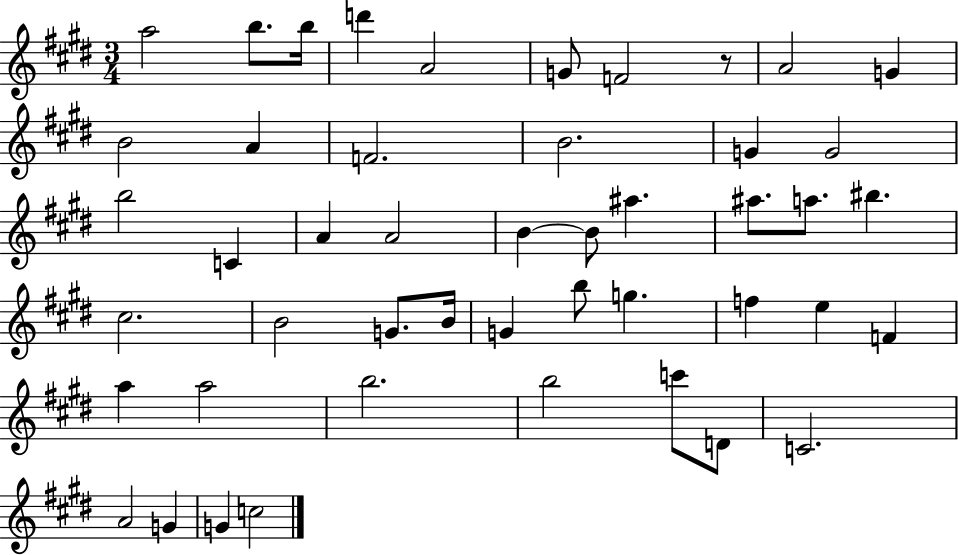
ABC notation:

X:1
T:
M:3/4
L:1/8
K:E
a4 b3/2 b/2 | =d'2 A4 | =G =F4 z | A4 =G2 |
B4 A2 | =F6 | B6 | =G2 =G4 |
b4 =C2 | A2 A4 | B2- B ^a3 | ^a3/2 =a3/2 ^b3 |
c6 | B4 =G3/2 B/2 | =G2 b =g3 | =f2 e2 =F2 |
a2 a4 | b6 | b4 =c' =D | =C6 |
A4 =G2 | =G2 =c4 |]